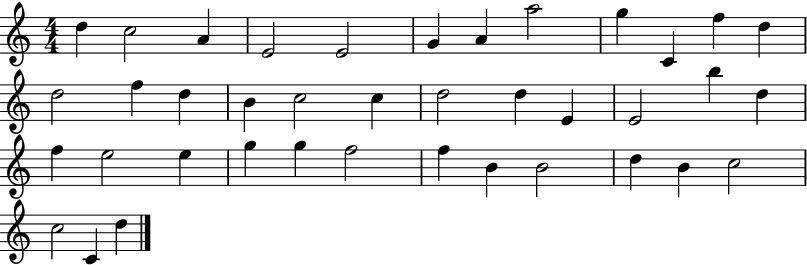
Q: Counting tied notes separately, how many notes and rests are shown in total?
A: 39